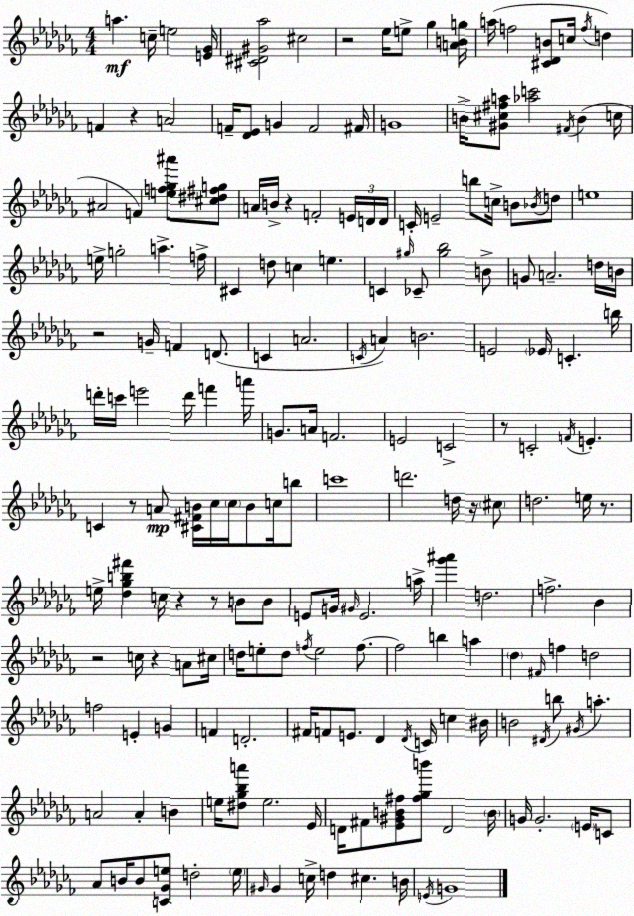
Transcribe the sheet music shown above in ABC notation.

X:1
T:
M:4/4
L:1/8
K:Abm
!mf!=a3 !tenuto!=c/2 =e4 [=EG]/2 | [^C^D^Ga]4 ^c4 | z4 e/2 !accent!=e g2 [=A=B=g]/2 | (=a/2 =f4 [^CD=B] =c/2 {/=f/2} =d2) |
=F2 z2 =A4 | !tenuto!=F/2 [DE] =G2 =F4 ^F/2 | =G8 | !accent!=B/2 [^G^c^f=a] [_a=c']4 {/^F/2} (=B2 =c/2 |
^A4 =F2) [=e=fg^a'] [^c^d^f=g] | =A/2 !accent!=B/2 z2 .=F4 (3=E/2 =D/2 =D/2 | .=C/2 !tenuto!=E4 =b !accent!=c/2 =B {/_B/2} =d | =e8 |
!accent!=e/2 .=g4 !accent!=a3 !accent!=f/2 | ^C2 =d =c2 =e3 | =C2 {^g/2} !tenuto!_C [^gb]4 !accent!=B | =G !tenuto!=A6 =d/2 =B/2 |
z4 !tenuto!=G/2 =F2 (=D3/2 | =C2 =A6 | {/=C/2} =A2) =B6 | =E4 _E/2 .=C3 =b/2 |
.=d'/2 =c'/2 =e'4 =d'/2 =f'2 =a'/2 | =G3/2 =A/2 =F6 | =E4 !accent!=C4 | z .=C4 {/=F/2} .=E3 |
=C2 z !mp!=A [^C^F=B]/2 _c/2 _c/2 =B =c/2 =b | =c'8 | =d'6 =d/2 z/2 ^c | =d6 =e/2 z3/2 |
!accent!=e/2 [dg=b^f']2 =c/2 z2 z =B =B | =E =G/2 {^G/2} =E6 !accent!=a/2 | [g'^a']2 =d6 | !accent!=f6 B2 |
z4 =c/2 z2 =A ^c/2 | =d/2 .=e =d {/=f/2} =e4 =f3/2- | =f4 =b2 =a2 | d2 {^F/2} =f2 =d4 |
=f4 .=E2 =G2 | =F2 .=D6 | ^F/2 =F =E3/2 D2 {/D/2} =C/2 =c2 ^B/2 | =B4 {/^D/2} =b {/^G/2} .=a3 |
=A4 .=A2 =B2 | =e/2 [^dgb=a'] =e6 _E/2 | =D/2 ^F [E^G=B^f] [^f_g=b'] =D4 =B/2 | =G/2 .=G6 =E/2 =C |
A =B/2 =B [=CG=e] .=d4 =e/2 | {^G/2} ^G2 !accent!=c/2 =d2 ^c3 =B/2 | {/=E/2} =G8 |]